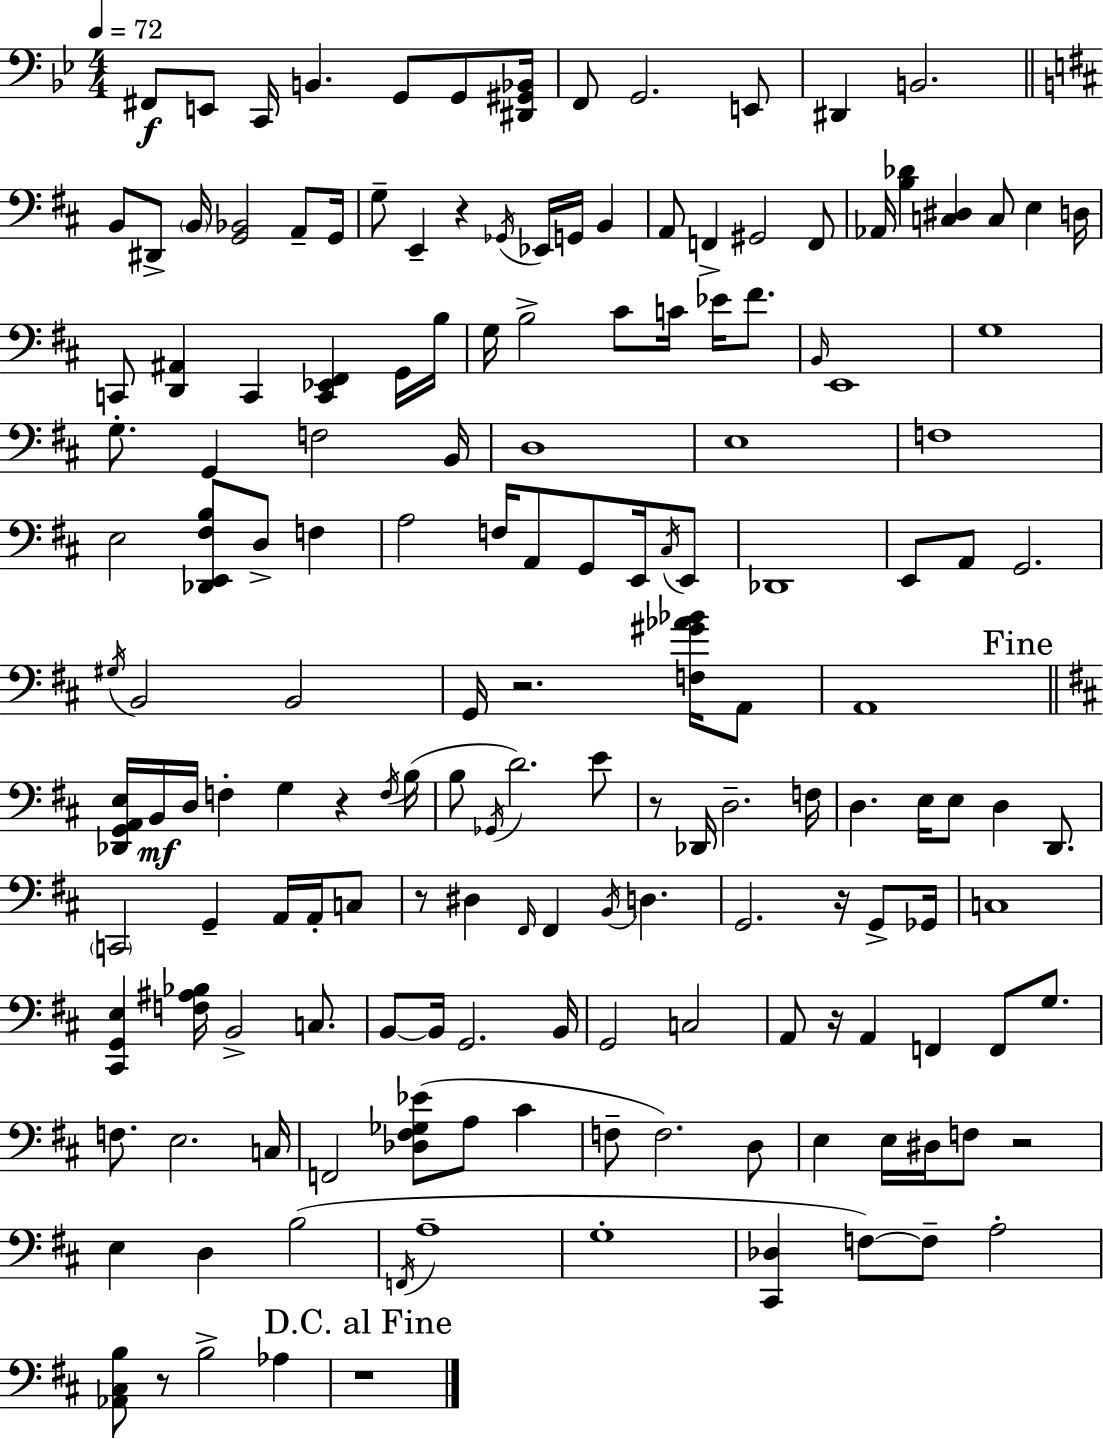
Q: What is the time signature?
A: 4/4